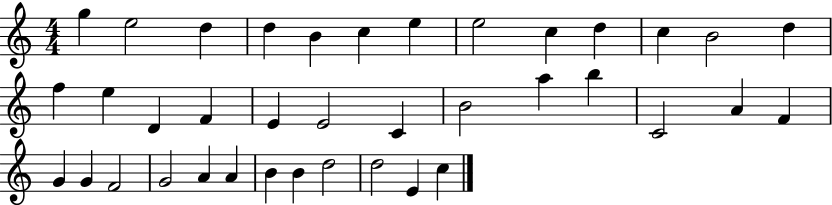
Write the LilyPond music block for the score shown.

{
  \clef treble
  \numericTimeSignature
  \time 4/4
  \key c \major
  g''4 e''2 d''4 | d''4 b'4 c''4 e''4 | e''2 c''4 d''4 | c''4 b'2 d''4 | \break f''4 e''4 d'4 f'4 | e'4 e'2 c'4 | b'2 a''4 b''4 | c'2 a'4 f'4 | \break g'4 g'4 f'2 | g'2 a'4 a'4 | b'4 b'4 d''2 | d''2 e'4 c''4 | \break \bar "|."
}